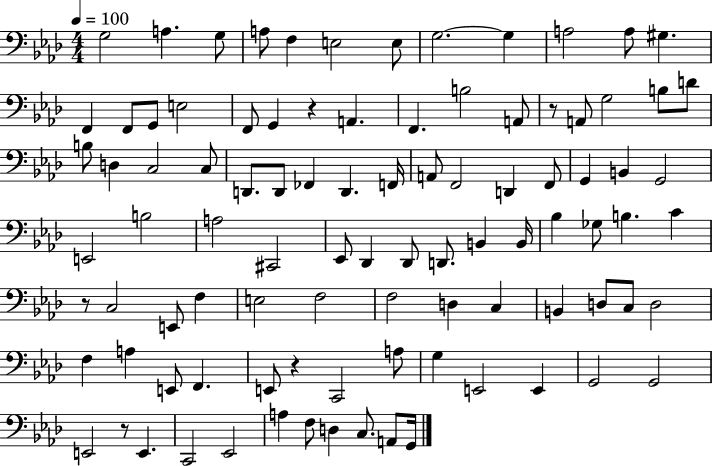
G3/h A3/q. G3/e A3/e F3/q E3/h E3/e G3/h. G3/q A3/h A3/e G#3/q. F2/q F2/e G2/e E3/h F2/e G2/q R/q A2/q. F2/q. B3/h A2/e R/e A2/e G3/h B3/e D4/e B3/e D3/q C3/h C3/e D2/e. D2/e Fb2/q D2/q. F2/s A2/e F2/h D2/q F2/e G2/q B2/q G2/h E2/h B3/h A3/h C#2/h Eb2/e Db2/q Db2/e D2/e. B2/q B2/s Bb3/q Gb3/e B3/q. C4/q R/e C3/h E2/e F3/q E3/h F3/h F3/h D3/q C3/q B2/q D3/e C3/e D3/h F3/q A3/q E2/e F2/q. E2/e R/q C2/h A3/e G3/q E2/h E2/q G2/h G2/h E2/h R/e E2/q. C2/h Eb2/h A3/q F3/e D3/q C3/e. A2/e G2/s